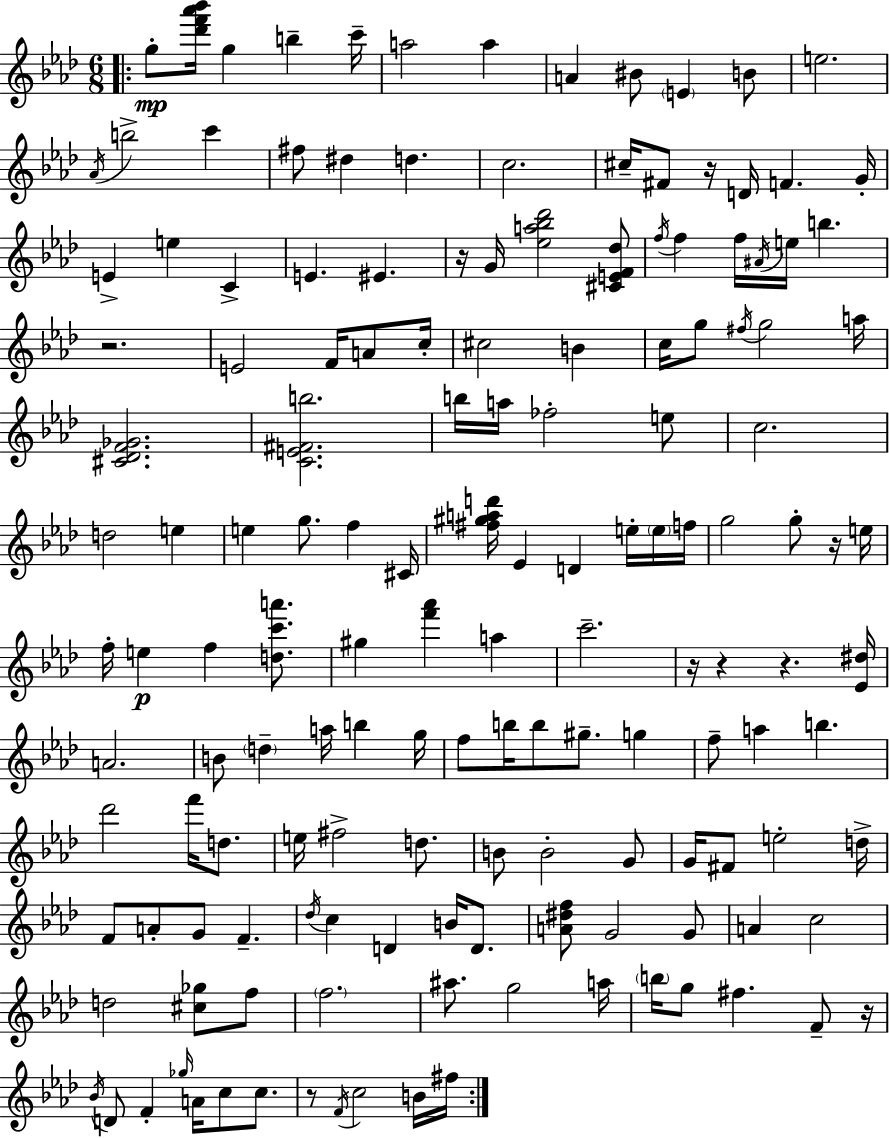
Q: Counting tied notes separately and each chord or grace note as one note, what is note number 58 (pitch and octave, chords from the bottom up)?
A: E5